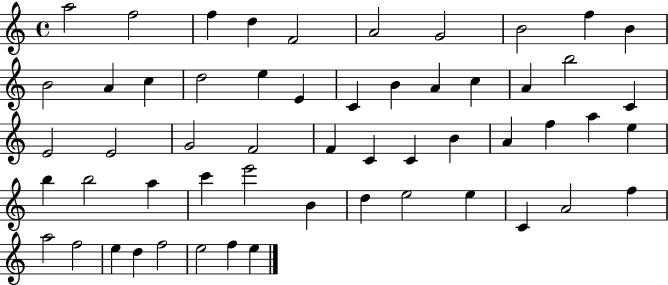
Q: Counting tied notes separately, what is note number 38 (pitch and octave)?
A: A5